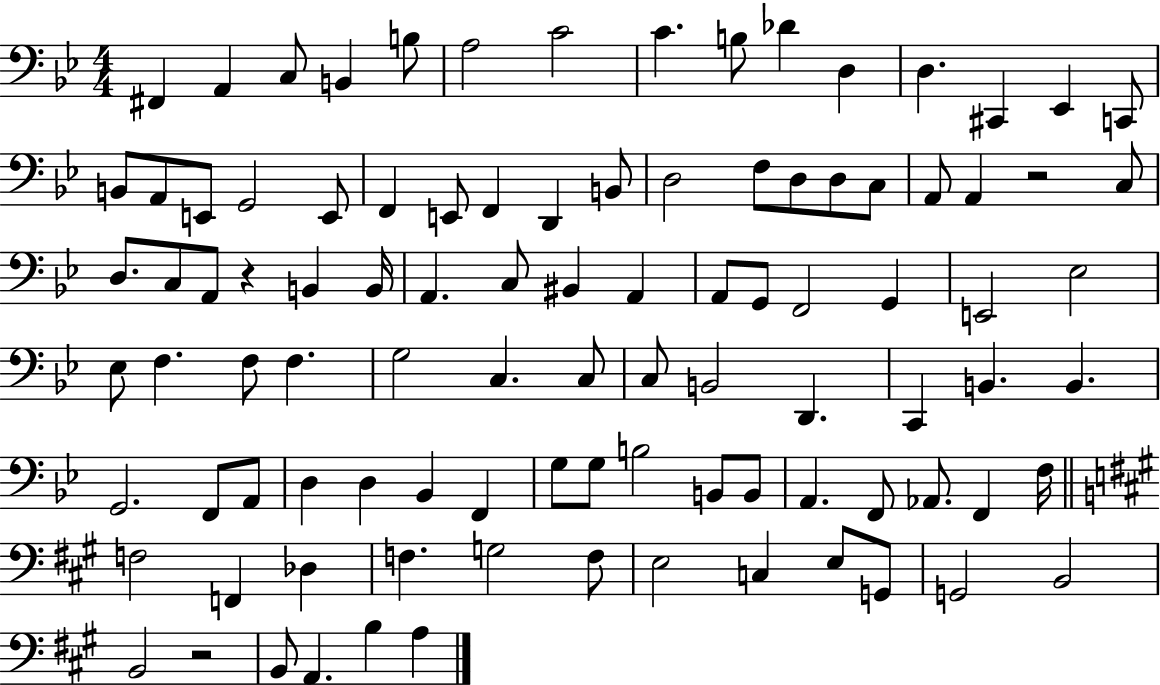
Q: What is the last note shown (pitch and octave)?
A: A3